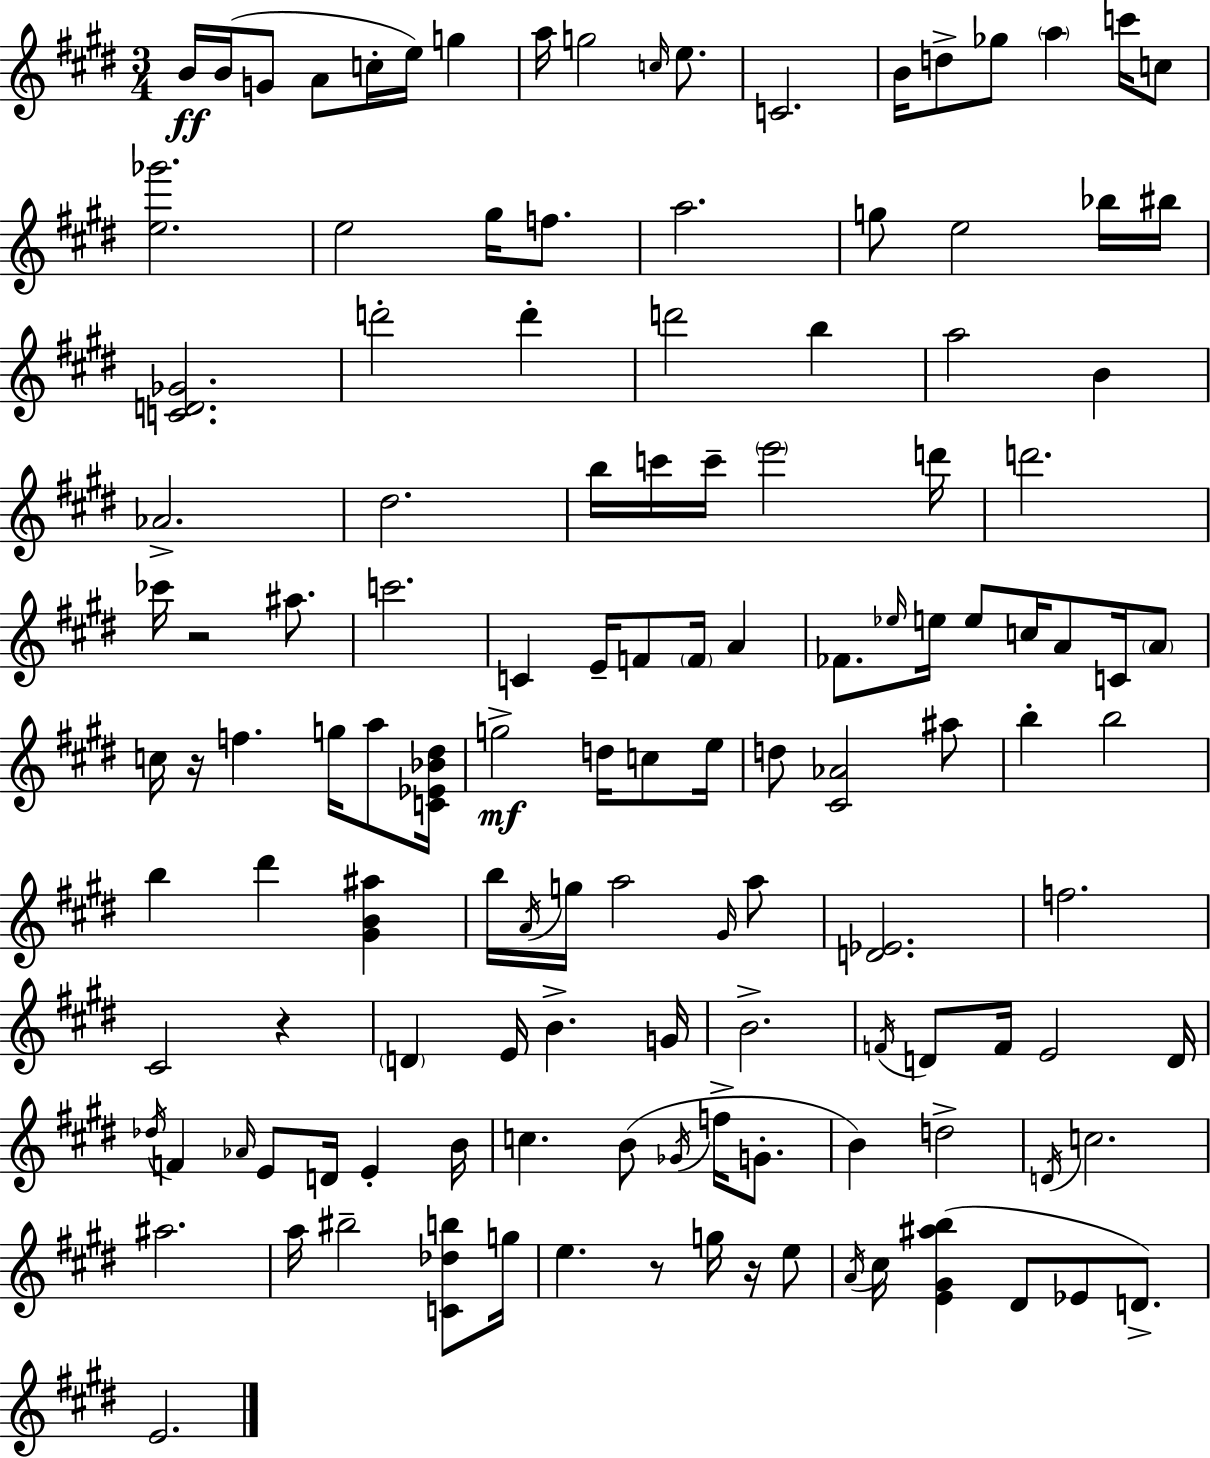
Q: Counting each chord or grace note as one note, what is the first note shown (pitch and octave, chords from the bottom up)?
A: B4